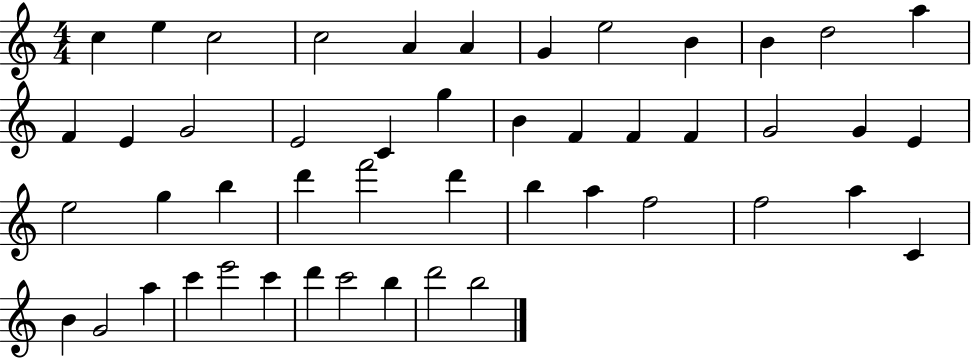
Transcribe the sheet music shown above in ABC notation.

X:1
T:
M:4/4
L:1/8
K:C
c2 e2 c4 | c4 A2 A2 | G2 e4 B2 | B2 d4 a2 |
F2 E2 G4 | E4 C2 g2 | B2 F2 F2 F2 | G4 G2 E2 |
e4 g2 b2 | d'2 f'4 d'2 | b2 a2 f4 | f4 a2 C2 |
B2 G4 a2 | c'2 e'4 c'2 | d'2 c'4 b2 | d'4 b4 |]